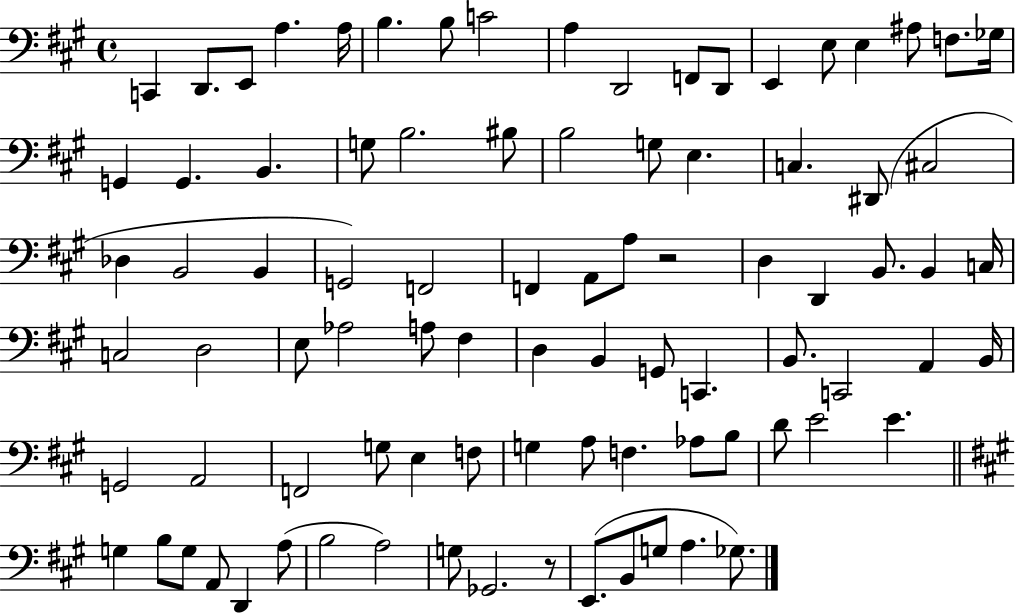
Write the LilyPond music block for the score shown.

{
  \clef bass
  \time 4/4
  \defaultTimeSignature
  \key a \major
  c,4 d,8. e,8 a4. a16 | b4. b8 c'2 | a4 d,2 f,8 d,8 | e,4 e8 e4 ais8 f8. ges16 | \break g,4 g,4. b,4. | g8 b2. bis8 | b2 g8 e4. | c4. dis,8( cis2 | \break des4 b,2 b,4 | g,2) f,2 | f,4 a,8 a8 r2 | d4 d,4 b,8. b,4 c16 | \break c2 d2 | e8 aes2 a8 fis4 | d4 b,4 g,8 c,4. | b,8. c,2 a,4 b,16 | \break g,2 a,2 | f,2 g8 e4 f8 | g4 a8 f4. aes8 b8 | d'8 e'2 e'4. | \break \bar "||" \break \key a \major g4 b8 g8 a,8 d,4 a8( | b2 a2) | g8 ges,2. r8 | e,8.( b,8 g8 a4. ges8.) | \break \bar "|."
}